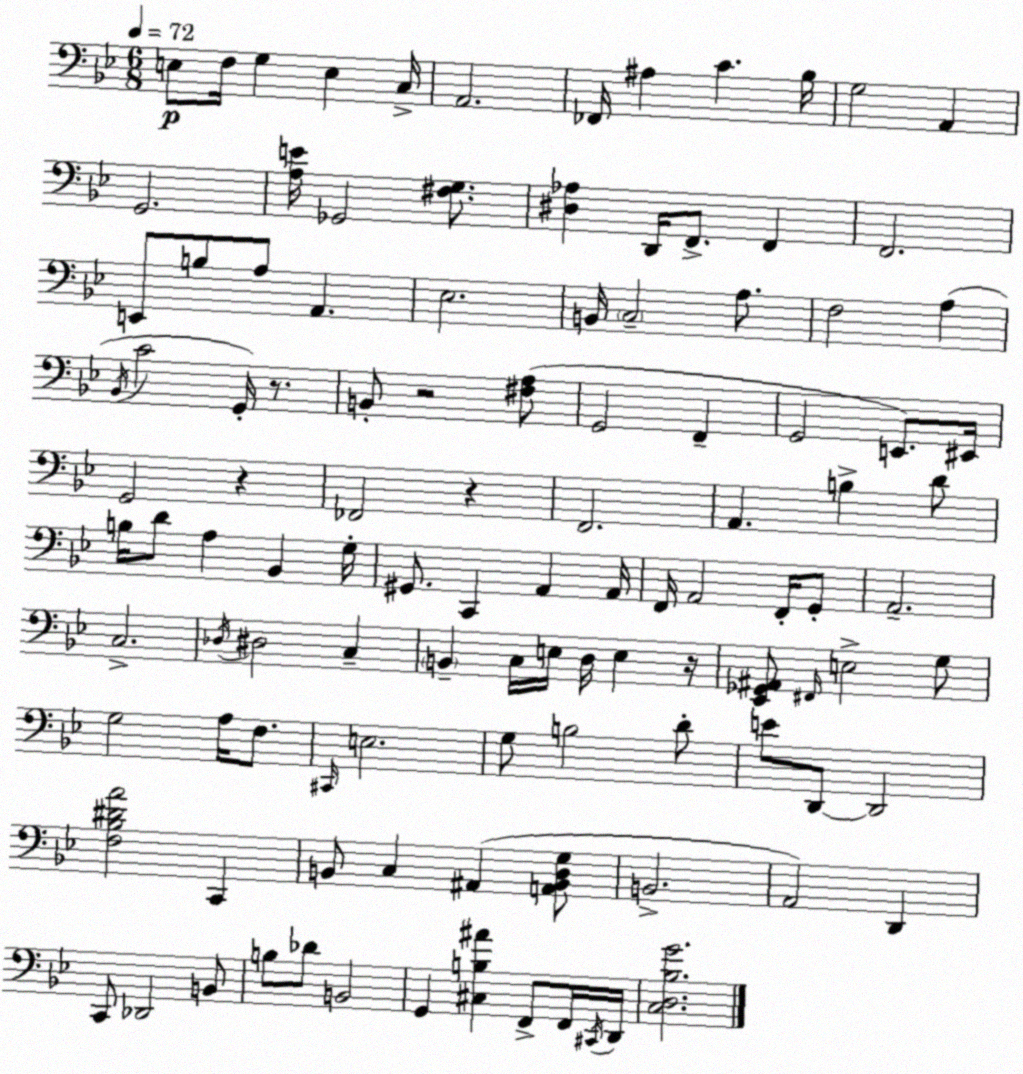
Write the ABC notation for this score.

X:1
T:
M:6/8
L:1/8
Q:1/4=72
K:Bb clef=bass
!p!=E, F,/2 G,2 =E,2 !accent!C,/2 | A,,6 | _F,,/2 ^A,2 C3 B,/2 | G,4 A,,2 |
G,,6 | [A,=E]/2 _G,,4 [^F,=G,]3/2 | [^D,_A,]2 =D,,/2 !accent!F,,3/2 F,,2 | F,,6 |
=E,, =B, A, A,,3 | E,6 | =B,,/2 !tenuto!C,4 A,3/2 | F,4 (A,2 |
{/B,,/2} C4 .G,,/2) z3/2 | .=B,, z4 ([^F,A,] | G,,4 !tenuto!F,,2 | G,,4 =E,,3/2) ^E,,/2 |
G,,4 z2 | _F,,4 z2 | F,,6 | A,,3 !accent!=B,2 D |
=B,/2 D A,2 _B,,2 .G,/2 | ^G,,3/2 C,,2 A,,2 A,,/2 | F,,/2 A,,4 .F,,/2 .G,, | !tenuto!A,,6 |
!accent!C,6 | {/_D,/2} ^D,4 !tenuto!C,2 | !tenuto!=B,,2 C,/2 =E,/2 D,/2 =E,2 z/2 | [E,,_G,,^A,,] {^F,,/2} !accent!=E,4 =G, |
G,4 A,/2 F,3/2 | {^C,,/2} =E,6 | G, =B,4 .D | =E D,,- D,,4 |
[F,B,^DA]4 C,,2 | =B,, C,2 (^A,,2 [=A,,=B,,D,G,] | !accent!=B,,6 | A,,4) D,,2 |
C,, _D,,4 =B,, | =B, _D =B,,4 | G,,2 [^C,=B,^A]2 !accent!F,, F,,/2 {/^C,,/2} D,,/2 | [C,D,B,G]6 |]